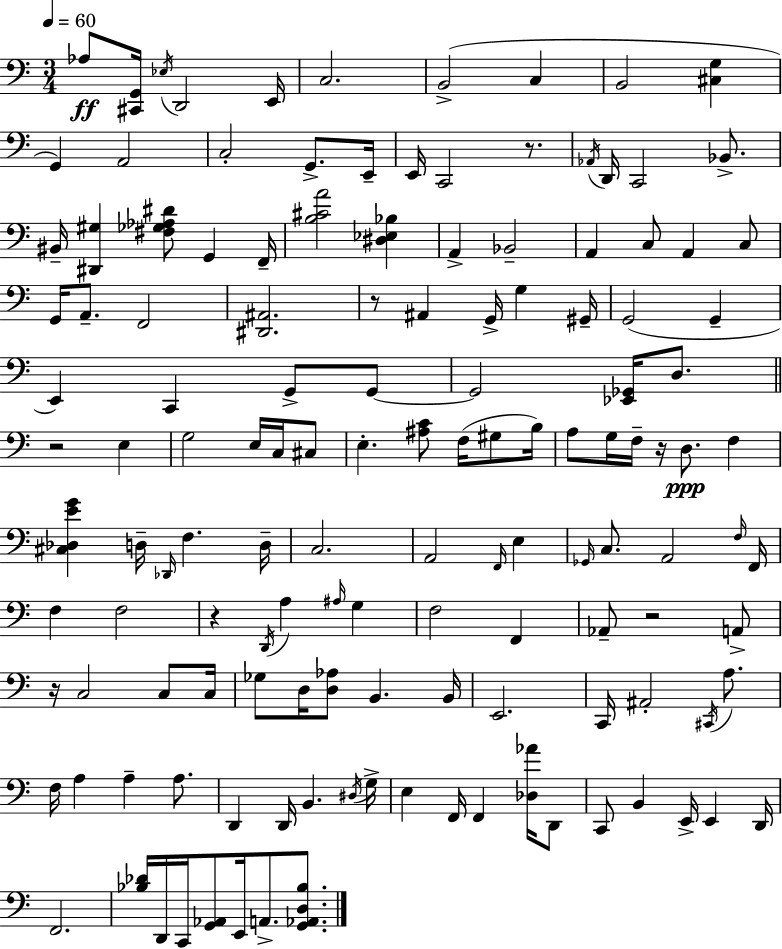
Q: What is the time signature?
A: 3/4